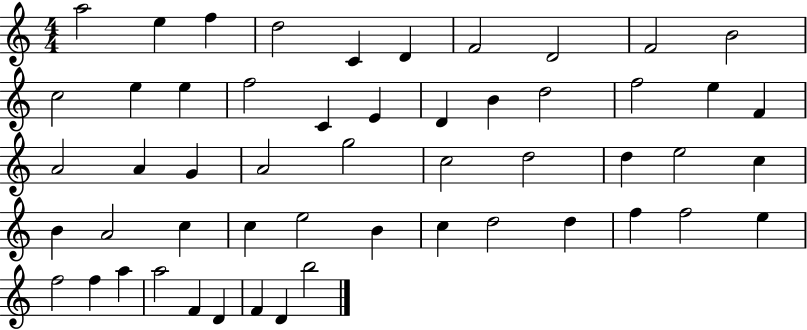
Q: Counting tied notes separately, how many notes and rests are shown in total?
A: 53